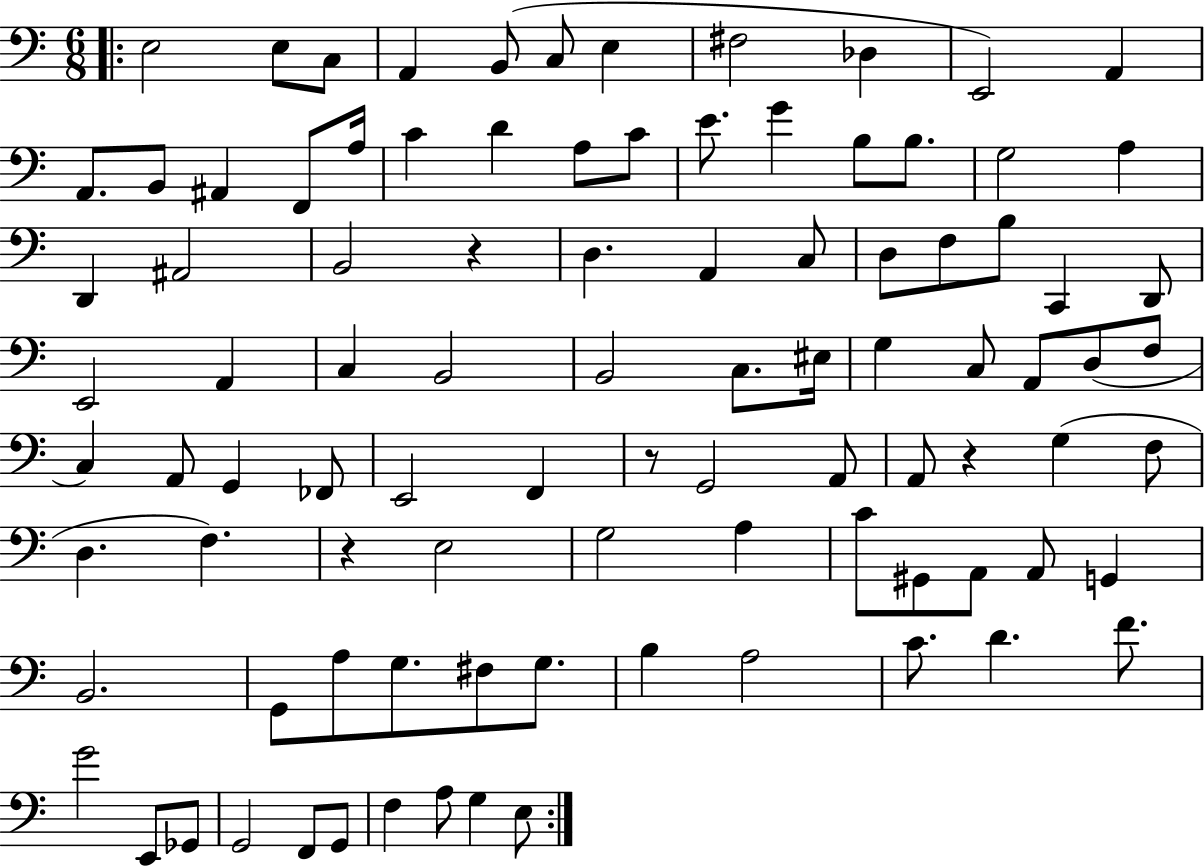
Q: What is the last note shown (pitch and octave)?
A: E3